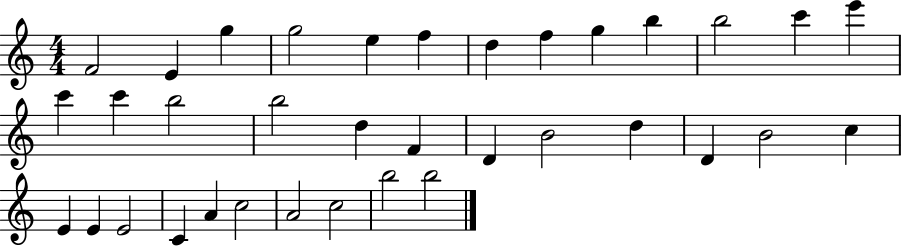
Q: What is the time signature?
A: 4/4